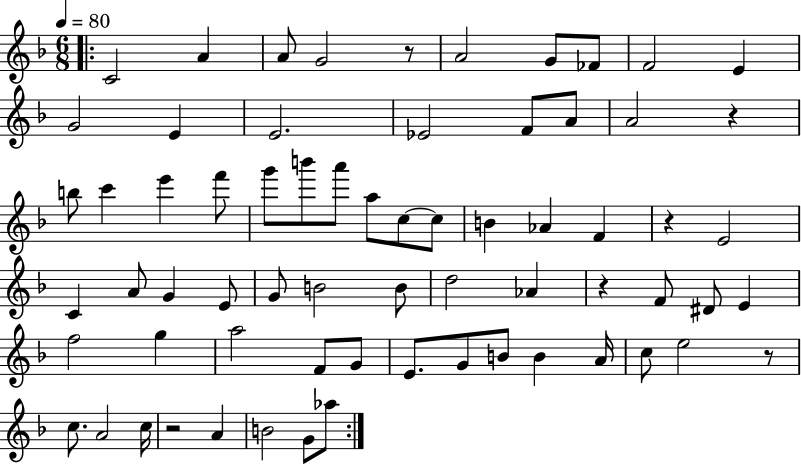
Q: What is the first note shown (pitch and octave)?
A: C4